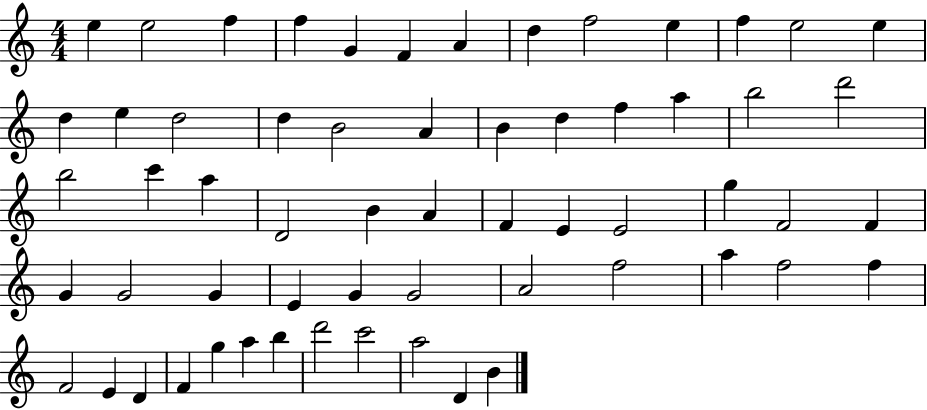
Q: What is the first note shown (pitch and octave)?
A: E5